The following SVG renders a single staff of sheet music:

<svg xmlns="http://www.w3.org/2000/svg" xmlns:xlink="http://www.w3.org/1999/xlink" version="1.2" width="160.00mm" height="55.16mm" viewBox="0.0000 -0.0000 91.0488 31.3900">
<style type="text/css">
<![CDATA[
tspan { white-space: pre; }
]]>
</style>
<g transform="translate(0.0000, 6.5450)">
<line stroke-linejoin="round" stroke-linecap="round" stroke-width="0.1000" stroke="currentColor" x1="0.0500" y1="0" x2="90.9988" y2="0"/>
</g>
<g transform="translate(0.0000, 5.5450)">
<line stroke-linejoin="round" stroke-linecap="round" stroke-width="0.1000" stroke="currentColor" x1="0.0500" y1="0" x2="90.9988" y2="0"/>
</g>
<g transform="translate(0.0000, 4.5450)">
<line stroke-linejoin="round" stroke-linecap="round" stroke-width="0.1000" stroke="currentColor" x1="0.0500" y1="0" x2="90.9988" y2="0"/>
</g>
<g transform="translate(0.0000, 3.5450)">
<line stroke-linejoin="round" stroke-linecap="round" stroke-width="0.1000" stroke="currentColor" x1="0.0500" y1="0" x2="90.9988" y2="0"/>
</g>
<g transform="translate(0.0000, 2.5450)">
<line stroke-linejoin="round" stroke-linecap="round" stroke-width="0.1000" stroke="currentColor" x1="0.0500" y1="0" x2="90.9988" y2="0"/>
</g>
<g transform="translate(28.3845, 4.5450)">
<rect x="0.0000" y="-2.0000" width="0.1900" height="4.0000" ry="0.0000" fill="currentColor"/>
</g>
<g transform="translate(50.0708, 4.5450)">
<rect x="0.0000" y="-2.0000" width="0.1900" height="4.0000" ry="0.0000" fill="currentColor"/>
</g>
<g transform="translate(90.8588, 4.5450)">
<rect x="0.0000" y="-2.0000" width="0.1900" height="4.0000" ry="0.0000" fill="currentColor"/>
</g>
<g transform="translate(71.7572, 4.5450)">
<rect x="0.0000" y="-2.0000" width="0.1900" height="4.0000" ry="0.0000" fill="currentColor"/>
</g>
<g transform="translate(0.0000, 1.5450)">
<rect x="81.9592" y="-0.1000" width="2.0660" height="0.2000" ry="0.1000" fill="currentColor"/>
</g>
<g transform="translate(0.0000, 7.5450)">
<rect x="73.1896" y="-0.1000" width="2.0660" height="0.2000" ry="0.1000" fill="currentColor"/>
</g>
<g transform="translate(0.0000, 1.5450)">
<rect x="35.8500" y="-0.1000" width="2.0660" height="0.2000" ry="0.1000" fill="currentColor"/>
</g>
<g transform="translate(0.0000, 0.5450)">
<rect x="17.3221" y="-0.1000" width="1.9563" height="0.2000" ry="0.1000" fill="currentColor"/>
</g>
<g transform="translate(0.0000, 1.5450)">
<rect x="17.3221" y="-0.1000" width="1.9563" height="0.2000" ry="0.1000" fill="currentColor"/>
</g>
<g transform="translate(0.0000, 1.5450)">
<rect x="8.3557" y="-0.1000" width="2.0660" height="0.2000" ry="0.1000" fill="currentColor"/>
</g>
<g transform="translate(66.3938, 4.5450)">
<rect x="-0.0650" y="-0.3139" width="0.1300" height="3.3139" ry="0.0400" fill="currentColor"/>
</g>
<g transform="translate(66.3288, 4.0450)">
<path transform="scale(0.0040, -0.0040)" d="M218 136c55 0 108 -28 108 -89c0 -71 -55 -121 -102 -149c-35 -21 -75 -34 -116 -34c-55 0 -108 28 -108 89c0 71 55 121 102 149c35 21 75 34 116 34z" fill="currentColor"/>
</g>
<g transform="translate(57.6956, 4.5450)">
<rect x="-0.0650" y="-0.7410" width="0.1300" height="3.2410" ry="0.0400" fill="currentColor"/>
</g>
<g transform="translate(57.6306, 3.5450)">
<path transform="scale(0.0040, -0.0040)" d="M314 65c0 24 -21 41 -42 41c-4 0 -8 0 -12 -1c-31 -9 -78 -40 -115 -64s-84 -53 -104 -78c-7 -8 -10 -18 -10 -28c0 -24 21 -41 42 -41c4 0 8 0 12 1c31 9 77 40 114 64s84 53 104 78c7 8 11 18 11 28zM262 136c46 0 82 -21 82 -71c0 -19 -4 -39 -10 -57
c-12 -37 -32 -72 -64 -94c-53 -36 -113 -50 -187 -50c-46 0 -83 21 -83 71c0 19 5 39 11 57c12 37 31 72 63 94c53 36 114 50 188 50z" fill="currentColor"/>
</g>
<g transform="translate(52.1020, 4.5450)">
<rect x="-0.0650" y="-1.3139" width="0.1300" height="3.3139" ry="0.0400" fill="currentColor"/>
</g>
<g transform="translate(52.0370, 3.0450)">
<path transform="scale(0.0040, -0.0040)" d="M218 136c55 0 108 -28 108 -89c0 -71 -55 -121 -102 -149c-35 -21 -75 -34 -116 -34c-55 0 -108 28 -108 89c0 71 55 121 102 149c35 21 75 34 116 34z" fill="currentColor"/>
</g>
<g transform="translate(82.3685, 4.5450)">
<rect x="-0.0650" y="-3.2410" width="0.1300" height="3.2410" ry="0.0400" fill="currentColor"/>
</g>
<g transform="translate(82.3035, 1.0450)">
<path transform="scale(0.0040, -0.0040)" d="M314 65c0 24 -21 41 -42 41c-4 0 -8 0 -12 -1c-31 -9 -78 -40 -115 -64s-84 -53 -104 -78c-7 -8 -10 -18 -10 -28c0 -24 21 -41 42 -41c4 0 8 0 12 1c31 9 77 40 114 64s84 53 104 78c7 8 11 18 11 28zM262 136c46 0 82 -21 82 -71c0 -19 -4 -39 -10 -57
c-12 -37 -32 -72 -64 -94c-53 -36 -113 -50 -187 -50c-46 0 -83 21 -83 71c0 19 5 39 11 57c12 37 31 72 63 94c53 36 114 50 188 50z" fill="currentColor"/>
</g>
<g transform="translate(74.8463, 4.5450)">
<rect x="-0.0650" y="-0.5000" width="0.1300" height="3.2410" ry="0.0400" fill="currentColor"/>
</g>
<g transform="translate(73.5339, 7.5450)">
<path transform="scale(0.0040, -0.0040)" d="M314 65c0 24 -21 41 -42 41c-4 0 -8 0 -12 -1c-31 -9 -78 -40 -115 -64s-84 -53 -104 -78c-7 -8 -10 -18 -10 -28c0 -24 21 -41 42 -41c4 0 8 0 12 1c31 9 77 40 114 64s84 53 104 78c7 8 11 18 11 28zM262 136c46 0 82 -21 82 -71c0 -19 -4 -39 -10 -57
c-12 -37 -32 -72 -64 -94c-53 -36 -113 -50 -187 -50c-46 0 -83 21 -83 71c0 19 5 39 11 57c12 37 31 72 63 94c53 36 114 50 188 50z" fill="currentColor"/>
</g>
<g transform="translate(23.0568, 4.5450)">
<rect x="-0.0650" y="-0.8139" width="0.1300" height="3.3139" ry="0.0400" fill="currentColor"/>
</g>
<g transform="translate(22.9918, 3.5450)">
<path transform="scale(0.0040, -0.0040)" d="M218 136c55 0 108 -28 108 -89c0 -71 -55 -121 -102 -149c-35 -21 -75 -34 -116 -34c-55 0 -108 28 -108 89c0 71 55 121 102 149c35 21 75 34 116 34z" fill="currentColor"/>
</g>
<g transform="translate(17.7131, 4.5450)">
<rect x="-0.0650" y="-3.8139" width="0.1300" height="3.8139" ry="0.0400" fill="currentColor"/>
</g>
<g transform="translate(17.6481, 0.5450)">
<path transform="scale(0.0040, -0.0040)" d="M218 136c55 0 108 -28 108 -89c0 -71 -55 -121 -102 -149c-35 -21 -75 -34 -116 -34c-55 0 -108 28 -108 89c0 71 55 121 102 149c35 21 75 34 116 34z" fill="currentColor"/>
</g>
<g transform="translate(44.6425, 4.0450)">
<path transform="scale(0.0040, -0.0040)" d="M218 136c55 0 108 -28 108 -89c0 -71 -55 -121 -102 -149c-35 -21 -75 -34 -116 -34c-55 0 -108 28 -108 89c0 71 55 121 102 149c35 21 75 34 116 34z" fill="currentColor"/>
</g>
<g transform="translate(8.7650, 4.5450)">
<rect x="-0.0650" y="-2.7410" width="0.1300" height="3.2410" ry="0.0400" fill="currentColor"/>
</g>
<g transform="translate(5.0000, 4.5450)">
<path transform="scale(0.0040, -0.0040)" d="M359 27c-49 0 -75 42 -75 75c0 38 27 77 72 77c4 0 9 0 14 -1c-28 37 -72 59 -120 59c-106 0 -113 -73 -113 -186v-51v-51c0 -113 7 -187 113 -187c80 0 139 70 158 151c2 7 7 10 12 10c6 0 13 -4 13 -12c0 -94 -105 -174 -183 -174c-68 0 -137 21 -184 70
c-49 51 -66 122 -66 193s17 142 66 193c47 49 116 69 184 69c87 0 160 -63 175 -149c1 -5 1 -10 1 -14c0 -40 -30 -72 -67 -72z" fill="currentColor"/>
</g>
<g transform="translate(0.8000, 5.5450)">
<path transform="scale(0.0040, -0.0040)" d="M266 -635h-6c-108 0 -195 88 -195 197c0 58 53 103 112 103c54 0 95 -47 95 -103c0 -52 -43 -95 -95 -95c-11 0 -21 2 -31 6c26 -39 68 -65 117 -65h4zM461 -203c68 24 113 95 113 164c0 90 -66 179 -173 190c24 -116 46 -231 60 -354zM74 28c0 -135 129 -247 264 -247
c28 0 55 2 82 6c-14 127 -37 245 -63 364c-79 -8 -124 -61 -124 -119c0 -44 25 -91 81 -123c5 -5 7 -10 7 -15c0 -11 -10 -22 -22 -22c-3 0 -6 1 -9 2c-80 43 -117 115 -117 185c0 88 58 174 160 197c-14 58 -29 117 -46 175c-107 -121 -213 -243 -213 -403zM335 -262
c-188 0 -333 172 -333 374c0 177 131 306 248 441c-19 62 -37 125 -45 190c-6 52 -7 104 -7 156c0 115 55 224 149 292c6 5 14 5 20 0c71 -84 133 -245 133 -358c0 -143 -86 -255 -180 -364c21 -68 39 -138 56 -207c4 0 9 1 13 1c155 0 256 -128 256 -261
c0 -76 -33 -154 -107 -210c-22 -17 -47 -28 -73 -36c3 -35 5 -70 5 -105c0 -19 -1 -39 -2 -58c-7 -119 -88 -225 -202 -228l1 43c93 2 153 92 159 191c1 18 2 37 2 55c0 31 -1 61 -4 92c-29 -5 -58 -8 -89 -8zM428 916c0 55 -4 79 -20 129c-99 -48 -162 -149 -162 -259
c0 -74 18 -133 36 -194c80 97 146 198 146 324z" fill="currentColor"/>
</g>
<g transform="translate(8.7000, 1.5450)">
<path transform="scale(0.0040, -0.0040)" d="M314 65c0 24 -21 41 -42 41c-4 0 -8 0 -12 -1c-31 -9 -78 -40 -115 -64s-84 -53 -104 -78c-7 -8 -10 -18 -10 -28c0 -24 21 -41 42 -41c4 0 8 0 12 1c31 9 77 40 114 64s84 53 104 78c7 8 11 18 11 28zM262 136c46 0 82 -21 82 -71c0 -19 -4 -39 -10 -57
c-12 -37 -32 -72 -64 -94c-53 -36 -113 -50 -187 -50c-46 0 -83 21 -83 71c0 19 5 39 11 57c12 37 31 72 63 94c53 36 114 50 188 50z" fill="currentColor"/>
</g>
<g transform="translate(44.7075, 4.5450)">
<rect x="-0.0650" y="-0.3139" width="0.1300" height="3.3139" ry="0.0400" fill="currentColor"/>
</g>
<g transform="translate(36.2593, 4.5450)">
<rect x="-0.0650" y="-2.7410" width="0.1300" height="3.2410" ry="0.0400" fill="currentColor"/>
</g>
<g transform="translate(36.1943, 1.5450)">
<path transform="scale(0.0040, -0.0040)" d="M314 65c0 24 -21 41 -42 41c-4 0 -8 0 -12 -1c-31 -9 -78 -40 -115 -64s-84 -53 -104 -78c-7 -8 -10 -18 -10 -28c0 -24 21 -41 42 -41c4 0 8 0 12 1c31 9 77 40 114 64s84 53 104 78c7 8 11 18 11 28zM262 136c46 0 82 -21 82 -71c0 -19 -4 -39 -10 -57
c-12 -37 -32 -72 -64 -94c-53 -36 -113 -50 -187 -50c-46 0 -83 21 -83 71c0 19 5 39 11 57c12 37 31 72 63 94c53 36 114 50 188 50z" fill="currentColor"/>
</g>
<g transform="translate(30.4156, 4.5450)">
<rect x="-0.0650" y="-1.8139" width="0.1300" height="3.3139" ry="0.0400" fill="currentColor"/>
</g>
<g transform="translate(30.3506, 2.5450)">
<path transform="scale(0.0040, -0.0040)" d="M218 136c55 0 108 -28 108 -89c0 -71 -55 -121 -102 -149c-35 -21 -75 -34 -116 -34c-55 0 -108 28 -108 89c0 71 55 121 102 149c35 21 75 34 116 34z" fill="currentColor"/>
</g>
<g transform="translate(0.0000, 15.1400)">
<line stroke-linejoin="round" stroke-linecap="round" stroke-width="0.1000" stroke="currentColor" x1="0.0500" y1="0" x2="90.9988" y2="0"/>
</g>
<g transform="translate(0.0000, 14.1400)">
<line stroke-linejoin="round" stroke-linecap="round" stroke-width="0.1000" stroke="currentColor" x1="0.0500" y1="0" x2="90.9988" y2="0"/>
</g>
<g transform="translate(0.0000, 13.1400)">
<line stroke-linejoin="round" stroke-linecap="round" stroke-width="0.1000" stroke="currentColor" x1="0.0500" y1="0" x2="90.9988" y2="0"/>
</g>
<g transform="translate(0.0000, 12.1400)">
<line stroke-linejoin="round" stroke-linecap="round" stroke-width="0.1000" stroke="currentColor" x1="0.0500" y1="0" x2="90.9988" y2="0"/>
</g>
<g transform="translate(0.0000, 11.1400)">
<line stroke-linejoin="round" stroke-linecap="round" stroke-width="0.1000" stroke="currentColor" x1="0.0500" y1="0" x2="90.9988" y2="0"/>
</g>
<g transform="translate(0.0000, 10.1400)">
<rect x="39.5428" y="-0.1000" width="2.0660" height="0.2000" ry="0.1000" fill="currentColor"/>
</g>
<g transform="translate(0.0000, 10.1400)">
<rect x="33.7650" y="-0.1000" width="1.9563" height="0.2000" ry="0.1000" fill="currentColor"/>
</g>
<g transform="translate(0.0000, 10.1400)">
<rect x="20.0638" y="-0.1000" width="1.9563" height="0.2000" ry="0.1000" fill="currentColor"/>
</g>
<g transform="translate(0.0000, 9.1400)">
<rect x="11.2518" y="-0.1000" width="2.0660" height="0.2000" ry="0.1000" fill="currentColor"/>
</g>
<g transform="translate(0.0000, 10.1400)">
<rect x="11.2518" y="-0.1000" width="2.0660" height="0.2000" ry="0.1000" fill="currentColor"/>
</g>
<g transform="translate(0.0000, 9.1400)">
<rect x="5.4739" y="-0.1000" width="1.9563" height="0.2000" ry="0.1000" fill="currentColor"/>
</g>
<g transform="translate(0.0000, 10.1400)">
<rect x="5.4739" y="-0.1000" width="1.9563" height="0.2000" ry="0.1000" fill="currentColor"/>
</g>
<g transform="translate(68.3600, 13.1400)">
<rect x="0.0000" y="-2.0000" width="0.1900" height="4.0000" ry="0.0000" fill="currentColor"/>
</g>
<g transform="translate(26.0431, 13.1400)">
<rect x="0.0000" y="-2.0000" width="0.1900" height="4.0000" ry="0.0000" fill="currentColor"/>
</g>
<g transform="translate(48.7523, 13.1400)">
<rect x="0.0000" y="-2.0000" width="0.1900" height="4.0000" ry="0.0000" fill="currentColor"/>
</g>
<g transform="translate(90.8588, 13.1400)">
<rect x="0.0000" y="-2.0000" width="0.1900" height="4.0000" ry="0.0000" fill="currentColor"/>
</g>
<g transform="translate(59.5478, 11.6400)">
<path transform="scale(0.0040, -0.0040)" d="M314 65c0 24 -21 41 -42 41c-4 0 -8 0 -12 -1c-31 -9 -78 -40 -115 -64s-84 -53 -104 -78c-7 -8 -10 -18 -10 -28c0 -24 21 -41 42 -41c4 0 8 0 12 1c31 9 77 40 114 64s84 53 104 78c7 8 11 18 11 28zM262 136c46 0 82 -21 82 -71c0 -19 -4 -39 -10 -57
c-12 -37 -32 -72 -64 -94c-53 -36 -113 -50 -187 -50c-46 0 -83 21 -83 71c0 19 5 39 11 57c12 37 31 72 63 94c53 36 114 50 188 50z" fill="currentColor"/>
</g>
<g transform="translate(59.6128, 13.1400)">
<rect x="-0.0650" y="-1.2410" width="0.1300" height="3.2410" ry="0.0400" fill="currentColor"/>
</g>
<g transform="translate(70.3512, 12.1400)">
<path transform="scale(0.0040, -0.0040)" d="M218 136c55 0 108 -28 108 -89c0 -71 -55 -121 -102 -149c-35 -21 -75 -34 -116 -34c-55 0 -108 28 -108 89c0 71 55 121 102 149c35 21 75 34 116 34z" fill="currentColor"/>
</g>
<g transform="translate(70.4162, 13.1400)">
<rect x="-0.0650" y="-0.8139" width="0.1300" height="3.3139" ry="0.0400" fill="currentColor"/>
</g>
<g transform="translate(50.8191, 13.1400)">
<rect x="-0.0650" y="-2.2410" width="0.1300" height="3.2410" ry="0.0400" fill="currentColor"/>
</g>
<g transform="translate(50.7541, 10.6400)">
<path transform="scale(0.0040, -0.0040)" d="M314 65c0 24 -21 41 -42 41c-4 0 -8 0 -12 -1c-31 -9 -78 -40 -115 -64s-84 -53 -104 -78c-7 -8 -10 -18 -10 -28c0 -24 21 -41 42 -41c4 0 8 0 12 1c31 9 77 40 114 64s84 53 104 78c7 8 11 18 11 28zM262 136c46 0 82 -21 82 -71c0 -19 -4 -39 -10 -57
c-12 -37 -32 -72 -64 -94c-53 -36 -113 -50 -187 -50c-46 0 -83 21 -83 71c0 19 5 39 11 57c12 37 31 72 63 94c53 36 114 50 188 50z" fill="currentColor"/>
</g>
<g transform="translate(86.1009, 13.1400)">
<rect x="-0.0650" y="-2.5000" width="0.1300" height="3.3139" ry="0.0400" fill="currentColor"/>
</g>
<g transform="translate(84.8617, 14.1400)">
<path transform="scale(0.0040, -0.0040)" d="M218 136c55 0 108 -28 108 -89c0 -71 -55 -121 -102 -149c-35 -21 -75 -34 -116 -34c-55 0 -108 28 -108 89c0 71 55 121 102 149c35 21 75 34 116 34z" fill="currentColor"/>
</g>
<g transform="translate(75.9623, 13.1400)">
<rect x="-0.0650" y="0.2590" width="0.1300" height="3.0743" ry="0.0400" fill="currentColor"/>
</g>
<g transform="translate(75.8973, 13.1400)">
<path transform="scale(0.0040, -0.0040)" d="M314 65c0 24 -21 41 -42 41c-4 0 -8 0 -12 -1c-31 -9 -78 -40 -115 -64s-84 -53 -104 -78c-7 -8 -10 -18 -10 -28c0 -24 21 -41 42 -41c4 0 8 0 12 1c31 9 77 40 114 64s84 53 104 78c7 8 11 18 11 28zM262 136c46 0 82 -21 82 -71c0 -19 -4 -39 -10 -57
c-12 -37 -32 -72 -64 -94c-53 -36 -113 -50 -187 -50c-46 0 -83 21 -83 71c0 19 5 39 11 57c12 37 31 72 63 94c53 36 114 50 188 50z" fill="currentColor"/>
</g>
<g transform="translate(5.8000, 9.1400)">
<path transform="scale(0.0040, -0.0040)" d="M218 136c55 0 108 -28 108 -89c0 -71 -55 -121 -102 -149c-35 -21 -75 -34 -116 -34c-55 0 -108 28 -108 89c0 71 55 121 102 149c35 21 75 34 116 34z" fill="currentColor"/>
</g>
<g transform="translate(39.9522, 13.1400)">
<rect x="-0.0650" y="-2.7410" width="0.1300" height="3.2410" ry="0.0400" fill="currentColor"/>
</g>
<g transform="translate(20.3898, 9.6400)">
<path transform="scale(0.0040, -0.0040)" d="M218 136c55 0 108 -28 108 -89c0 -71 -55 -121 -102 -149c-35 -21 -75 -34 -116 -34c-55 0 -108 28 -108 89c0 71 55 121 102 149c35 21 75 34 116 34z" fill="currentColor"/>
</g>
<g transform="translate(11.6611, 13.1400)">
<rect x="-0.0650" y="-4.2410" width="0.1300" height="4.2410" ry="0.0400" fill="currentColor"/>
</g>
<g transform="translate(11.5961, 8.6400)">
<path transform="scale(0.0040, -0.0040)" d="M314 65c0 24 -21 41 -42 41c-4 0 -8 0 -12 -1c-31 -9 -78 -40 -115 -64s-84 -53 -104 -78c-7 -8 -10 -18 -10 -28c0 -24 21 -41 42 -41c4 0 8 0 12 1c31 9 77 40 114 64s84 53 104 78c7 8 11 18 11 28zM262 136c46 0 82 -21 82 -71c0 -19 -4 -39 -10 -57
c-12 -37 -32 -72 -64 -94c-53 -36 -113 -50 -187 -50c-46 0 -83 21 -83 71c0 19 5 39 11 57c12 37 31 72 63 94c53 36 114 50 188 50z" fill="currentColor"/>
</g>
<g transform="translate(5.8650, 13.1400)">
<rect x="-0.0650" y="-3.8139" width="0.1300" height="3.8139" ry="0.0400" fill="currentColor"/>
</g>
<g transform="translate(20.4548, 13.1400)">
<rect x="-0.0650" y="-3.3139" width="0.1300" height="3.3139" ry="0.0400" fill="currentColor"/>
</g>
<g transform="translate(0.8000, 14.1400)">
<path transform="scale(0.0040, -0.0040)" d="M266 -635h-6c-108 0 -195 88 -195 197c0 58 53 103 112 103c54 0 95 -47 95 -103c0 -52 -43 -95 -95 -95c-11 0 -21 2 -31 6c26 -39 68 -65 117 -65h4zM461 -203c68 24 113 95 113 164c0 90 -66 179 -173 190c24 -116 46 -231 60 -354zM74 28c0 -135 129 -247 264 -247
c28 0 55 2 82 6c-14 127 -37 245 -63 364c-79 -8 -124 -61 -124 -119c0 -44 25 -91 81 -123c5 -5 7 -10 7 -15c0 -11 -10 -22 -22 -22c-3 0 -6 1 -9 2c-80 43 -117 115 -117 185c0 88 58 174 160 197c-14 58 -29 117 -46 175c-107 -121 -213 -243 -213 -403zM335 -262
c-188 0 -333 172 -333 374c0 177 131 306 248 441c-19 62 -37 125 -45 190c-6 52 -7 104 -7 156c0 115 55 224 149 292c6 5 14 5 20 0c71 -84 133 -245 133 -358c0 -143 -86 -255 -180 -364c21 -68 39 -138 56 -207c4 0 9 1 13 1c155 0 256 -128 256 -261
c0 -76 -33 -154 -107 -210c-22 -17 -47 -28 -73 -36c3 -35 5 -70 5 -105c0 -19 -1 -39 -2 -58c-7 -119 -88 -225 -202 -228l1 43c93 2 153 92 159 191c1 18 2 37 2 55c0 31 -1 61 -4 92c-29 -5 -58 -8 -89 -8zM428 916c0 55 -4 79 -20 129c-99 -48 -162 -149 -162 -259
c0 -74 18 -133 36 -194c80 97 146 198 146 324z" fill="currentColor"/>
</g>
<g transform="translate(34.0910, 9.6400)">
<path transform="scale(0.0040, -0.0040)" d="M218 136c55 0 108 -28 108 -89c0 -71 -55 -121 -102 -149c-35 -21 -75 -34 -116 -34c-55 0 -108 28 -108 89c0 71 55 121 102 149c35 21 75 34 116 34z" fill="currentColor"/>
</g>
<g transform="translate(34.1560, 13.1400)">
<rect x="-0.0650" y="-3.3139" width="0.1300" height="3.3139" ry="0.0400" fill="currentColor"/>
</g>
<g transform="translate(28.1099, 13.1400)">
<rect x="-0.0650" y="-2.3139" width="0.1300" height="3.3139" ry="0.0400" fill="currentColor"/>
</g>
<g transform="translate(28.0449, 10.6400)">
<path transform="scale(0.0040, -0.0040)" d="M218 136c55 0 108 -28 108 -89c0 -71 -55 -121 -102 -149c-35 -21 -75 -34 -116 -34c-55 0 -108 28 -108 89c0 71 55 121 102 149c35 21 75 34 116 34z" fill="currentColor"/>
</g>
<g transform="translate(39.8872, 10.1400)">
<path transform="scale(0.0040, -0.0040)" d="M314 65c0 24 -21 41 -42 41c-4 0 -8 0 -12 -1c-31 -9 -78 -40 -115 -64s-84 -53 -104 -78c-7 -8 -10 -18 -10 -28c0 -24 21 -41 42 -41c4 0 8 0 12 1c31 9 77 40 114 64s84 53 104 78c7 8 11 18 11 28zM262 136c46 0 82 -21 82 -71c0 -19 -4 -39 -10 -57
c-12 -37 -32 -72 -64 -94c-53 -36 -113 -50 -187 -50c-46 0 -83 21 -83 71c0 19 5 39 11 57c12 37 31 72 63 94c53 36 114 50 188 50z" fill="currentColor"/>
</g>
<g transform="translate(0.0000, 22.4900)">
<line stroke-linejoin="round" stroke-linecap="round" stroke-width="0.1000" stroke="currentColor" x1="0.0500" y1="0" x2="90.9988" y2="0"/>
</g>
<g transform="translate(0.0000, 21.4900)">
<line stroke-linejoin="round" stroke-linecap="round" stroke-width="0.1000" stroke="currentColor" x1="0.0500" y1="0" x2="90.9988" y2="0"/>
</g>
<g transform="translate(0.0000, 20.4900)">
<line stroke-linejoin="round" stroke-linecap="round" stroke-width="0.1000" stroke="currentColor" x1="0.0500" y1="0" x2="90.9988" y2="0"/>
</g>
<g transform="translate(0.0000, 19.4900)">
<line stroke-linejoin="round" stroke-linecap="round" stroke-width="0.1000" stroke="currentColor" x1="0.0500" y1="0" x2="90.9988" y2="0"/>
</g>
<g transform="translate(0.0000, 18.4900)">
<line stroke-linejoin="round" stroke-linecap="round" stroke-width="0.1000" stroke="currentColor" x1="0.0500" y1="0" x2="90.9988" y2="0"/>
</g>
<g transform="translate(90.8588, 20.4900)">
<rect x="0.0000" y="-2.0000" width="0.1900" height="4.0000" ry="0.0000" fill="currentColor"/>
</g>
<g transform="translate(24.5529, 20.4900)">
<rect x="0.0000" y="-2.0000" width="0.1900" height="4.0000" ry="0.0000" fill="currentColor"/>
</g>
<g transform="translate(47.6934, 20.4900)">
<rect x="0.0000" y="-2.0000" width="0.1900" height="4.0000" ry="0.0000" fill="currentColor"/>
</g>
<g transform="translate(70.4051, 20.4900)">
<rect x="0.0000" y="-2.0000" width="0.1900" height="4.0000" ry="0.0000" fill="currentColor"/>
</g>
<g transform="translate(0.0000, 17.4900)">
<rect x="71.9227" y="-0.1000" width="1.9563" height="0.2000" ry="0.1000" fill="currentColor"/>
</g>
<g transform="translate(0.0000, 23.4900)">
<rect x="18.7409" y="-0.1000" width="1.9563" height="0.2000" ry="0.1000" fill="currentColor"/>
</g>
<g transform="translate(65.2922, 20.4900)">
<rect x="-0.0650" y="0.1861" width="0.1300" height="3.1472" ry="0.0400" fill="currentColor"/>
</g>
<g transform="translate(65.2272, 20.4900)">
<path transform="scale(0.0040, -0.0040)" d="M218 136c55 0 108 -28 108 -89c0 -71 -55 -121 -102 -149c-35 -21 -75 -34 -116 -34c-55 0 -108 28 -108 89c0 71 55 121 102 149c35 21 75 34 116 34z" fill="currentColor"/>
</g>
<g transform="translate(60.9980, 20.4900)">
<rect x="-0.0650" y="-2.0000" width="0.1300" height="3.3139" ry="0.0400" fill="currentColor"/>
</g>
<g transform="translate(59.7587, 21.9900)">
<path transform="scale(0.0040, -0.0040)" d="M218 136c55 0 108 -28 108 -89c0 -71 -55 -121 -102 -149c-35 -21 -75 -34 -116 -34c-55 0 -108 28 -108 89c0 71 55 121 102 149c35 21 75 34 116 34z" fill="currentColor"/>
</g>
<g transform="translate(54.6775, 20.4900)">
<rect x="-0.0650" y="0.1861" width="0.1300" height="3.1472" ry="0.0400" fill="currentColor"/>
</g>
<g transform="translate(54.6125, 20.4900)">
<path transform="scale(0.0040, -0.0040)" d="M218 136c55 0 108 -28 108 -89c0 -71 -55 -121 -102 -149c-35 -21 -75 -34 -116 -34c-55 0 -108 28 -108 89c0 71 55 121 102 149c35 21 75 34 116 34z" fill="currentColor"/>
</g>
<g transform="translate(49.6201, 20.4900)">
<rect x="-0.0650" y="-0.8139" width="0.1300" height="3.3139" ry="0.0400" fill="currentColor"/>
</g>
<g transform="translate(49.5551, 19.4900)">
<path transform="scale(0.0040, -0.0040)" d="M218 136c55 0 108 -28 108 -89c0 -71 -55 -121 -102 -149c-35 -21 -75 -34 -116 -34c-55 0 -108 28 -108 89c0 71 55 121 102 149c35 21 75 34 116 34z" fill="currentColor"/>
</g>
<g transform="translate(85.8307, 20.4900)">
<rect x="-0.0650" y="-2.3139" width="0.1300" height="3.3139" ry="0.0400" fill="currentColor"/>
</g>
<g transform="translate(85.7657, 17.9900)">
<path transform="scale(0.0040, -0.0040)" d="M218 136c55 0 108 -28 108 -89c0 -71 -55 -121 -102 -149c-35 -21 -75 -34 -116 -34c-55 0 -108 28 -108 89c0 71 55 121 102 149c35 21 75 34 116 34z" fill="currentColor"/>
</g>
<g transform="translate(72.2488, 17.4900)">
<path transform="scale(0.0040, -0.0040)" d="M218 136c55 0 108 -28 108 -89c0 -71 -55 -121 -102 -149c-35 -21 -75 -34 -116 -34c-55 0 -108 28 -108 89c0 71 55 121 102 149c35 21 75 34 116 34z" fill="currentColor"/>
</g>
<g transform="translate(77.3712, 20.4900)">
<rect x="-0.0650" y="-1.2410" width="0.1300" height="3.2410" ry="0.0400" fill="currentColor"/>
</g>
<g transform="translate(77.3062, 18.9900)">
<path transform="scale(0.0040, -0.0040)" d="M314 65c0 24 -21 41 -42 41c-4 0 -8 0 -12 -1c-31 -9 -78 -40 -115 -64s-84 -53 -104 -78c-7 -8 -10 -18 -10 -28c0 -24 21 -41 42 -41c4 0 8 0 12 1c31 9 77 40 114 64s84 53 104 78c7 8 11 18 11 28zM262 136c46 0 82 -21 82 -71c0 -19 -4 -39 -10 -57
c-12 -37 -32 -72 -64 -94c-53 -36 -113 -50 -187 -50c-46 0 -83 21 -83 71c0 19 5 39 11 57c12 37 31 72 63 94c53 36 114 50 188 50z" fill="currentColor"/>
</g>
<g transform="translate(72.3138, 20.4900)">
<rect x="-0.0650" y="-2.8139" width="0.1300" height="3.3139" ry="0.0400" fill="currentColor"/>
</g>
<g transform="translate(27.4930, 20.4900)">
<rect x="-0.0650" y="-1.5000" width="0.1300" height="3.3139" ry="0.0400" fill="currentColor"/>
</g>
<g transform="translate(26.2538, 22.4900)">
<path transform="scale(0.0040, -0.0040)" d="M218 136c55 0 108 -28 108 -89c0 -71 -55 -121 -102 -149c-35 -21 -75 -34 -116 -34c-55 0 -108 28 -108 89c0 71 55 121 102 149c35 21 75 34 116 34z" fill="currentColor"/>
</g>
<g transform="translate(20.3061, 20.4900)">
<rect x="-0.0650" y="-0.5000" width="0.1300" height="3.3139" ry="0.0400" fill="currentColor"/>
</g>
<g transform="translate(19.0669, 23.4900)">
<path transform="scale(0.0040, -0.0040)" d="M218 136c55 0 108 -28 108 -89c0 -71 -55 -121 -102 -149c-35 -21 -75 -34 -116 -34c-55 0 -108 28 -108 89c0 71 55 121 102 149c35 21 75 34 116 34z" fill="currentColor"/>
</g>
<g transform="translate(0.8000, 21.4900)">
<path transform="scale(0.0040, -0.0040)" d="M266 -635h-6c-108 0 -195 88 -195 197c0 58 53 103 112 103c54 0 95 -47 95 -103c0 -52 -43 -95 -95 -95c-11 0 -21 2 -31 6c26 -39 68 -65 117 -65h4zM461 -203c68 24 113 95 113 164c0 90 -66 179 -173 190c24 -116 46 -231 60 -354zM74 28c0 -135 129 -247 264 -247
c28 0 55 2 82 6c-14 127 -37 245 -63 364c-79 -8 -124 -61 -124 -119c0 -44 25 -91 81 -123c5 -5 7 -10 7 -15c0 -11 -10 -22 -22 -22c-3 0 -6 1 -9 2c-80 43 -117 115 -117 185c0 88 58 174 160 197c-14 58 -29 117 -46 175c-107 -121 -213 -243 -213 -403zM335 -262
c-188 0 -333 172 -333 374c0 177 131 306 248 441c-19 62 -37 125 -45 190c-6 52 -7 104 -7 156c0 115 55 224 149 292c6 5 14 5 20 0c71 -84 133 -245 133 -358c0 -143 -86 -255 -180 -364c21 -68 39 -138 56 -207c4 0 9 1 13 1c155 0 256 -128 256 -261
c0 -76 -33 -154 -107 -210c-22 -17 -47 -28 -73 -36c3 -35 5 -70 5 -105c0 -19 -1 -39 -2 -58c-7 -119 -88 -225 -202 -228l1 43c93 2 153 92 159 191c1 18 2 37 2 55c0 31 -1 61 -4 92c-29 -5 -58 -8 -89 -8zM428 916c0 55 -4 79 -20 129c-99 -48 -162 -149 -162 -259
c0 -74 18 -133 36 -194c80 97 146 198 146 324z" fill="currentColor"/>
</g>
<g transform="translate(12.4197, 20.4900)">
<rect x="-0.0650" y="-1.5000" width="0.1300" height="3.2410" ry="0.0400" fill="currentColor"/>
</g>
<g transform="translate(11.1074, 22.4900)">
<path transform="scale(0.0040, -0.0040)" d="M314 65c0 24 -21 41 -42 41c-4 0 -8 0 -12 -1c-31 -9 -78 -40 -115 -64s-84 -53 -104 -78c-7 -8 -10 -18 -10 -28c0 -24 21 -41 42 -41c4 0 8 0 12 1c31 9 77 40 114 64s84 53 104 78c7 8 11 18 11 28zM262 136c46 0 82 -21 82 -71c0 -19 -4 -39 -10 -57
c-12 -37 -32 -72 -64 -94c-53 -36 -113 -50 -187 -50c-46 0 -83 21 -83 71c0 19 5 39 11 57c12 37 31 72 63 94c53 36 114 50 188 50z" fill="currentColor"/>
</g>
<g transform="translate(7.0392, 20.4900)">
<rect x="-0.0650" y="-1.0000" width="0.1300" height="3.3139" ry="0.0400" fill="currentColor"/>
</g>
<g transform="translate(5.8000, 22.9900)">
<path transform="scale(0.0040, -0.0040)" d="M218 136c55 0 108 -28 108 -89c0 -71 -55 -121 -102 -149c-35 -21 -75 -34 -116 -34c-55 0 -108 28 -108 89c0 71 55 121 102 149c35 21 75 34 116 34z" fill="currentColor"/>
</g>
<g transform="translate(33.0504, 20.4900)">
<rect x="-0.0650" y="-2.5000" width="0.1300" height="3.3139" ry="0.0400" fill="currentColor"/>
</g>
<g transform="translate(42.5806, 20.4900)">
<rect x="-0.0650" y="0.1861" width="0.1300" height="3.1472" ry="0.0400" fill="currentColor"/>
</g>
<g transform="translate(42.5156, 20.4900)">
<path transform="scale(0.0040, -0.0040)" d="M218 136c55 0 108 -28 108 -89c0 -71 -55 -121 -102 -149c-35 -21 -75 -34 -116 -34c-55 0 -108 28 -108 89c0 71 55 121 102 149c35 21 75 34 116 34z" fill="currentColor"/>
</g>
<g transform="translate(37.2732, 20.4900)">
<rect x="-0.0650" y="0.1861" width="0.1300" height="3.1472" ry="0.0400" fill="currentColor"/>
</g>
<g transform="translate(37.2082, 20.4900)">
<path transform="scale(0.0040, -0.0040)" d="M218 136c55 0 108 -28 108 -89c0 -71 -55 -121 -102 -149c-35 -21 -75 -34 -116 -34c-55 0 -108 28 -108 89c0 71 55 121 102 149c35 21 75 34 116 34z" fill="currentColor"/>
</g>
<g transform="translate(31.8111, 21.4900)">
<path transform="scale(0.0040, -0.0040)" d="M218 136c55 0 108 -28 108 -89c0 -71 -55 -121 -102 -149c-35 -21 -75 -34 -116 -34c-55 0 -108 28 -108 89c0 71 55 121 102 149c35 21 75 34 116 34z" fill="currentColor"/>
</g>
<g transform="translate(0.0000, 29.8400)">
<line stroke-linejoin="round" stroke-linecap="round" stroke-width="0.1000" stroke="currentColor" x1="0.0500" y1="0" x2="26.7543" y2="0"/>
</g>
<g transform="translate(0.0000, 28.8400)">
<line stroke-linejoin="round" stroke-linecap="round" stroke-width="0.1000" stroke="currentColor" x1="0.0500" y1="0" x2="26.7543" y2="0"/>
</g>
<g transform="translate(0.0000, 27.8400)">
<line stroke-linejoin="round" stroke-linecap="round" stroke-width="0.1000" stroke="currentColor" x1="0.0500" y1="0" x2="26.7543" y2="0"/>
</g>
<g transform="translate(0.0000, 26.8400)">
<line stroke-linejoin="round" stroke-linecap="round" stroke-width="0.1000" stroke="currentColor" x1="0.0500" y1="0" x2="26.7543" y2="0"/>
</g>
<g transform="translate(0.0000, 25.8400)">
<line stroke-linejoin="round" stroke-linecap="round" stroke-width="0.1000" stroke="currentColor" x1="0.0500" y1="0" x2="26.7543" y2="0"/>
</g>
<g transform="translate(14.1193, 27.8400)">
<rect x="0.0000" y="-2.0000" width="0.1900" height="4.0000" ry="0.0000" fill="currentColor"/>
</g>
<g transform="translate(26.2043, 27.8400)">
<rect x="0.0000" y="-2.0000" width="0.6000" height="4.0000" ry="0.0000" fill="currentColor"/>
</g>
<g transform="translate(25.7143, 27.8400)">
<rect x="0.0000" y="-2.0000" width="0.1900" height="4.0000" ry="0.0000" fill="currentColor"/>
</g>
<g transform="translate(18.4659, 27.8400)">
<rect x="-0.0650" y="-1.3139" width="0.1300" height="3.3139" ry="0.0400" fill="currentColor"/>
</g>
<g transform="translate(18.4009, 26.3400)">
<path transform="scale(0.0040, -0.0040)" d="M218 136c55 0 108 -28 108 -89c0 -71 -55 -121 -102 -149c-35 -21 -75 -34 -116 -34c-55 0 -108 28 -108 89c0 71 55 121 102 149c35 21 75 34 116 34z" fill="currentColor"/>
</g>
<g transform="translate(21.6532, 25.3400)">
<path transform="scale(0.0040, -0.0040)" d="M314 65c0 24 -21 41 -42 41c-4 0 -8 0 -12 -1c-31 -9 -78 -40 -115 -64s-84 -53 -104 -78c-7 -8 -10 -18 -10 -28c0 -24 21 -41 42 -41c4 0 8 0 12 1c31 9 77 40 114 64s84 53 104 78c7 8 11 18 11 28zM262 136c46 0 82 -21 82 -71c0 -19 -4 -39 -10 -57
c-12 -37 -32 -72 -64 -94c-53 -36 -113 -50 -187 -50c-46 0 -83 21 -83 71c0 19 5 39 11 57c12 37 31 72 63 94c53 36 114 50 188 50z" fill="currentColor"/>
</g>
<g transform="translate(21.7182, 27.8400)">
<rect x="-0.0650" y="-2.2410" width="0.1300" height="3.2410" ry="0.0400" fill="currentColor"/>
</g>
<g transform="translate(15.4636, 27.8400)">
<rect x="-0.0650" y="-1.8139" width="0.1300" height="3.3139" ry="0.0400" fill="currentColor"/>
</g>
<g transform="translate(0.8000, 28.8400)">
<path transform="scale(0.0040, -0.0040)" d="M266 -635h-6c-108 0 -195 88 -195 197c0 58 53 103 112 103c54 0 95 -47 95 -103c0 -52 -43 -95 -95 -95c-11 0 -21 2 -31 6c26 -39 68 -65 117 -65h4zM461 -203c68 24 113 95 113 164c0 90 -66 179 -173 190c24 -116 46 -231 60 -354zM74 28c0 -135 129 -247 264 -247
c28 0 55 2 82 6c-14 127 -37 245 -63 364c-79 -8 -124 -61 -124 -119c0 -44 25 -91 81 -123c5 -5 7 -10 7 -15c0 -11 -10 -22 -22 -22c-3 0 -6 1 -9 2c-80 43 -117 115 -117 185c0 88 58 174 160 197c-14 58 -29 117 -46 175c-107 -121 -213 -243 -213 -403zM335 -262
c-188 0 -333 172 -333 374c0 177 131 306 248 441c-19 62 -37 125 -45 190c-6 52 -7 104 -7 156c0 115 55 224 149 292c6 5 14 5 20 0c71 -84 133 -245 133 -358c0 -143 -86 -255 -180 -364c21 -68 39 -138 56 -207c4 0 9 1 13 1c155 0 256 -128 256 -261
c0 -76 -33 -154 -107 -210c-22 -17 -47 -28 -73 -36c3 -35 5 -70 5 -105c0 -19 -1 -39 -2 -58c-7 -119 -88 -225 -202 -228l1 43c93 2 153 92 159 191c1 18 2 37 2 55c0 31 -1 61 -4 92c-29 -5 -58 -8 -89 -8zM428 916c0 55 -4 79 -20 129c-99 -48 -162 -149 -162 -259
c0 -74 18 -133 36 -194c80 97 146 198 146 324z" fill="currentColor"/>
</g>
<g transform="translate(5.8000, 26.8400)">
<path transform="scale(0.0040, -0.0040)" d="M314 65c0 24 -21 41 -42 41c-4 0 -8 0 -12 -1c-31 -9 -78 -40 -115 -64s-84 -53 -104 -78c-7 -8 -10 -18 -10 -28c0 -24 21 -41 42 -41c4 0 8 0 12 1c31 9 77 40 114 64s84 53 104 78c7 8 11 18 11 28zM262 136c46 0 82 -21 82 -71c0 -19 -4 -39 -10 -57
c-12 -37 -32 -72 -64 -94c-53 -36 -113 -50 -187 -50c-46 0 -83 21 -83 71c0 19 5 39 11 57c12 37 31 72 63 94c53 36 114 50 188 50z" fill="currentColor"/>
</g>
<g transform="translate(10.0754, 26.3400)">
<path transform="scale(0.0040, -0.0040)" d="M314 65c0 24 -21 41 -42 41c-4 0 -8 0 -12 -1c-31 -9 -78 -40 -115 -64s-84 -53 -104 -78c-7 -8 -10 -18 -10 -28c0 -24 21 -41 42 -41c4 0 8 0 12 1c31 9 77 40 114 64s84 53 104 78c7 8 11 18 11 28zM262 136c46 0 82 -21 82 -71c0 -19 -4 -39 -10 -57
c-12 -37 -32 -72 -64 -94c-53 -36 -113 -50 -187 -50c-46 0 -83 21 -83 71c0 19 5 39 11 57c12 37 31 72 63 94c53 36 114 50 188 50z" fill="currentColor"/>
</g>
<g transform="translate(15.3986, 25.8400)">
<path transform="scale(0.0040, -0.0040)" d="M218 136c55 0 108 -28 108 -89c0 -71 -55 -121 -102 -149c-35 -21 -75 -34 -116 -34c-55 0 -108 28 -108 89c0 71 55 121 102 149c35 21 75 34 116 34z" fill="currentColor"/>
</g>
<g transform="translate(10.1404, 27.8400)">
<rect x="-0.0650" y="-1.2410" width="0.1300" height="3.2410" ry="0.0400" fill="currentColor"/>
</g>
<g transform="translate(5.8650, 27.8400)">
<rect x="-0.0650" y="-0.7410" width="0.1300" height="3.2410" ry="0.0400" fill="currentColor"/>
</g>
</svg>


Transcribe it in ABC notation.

X:1
T:
M:C
L:1/8
K:C
a4 c'2 d2 | f2 a4 c2 | e2 d4 c2 | C4 b4 |
c'2 d'4 b2 | g2 b2 a4 | g4 e4 | d2 B4 G2 |
D2 E4 C2 | E2 G2 B2 B2 | d2 B2 F2 B2 | a2 e4 g2 |
d4 e4 | f2 e2 g4 |]